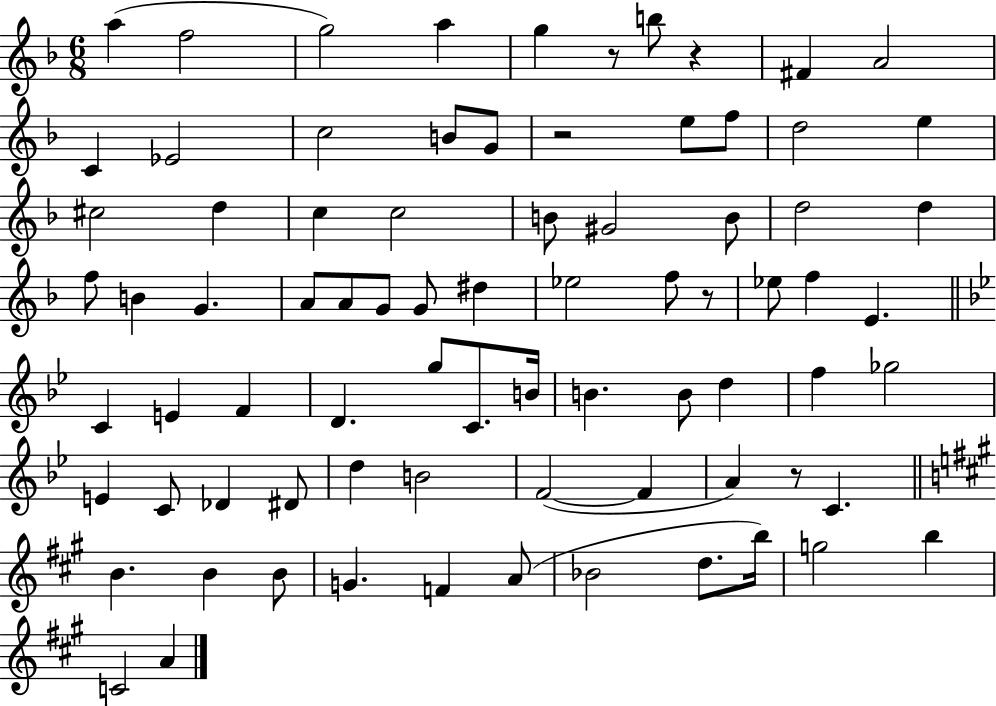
{
  \clef treble
  \numericTimeSignature
  \time 6/8
  \key f \major
  a''4( f''2 | g''2) a''4 | g''4 r8 b''8 r4 | fis'4 a'2 | \break c'4 ees'2 | c''2 b'8 g'8 | r2 e''8 f''8 | d''2 e''4 | \break cis''2 d''4 | c''4 c''2 | b'8 gis'2 b'8 | d''2 d''4 | \break f''8 b'4 g'4. | a'8 a'8 g'8 g'8 dis''4 | ees''2 f''8 r8 | ees''8 f''4 e'4. | \break \bar "||" \break \key bes \major c'4 e'4 f'4 | d'4. g''8 c'8. b'16 | b'4. b'8 d''4 | f''4 ges''2 | \break e'4 c'8 des'4 dis'8 | d''4 b'2 | f'2~( f'4 | a'4) r8 c'4. | \break \bar "||" \break \key a \major b'4. b'4 b'8 | g'4. f'4 a'8( | bes'2 d''8. b''16) | g''2 b''4 | \break c'2 a'4 | \bar "|."
}